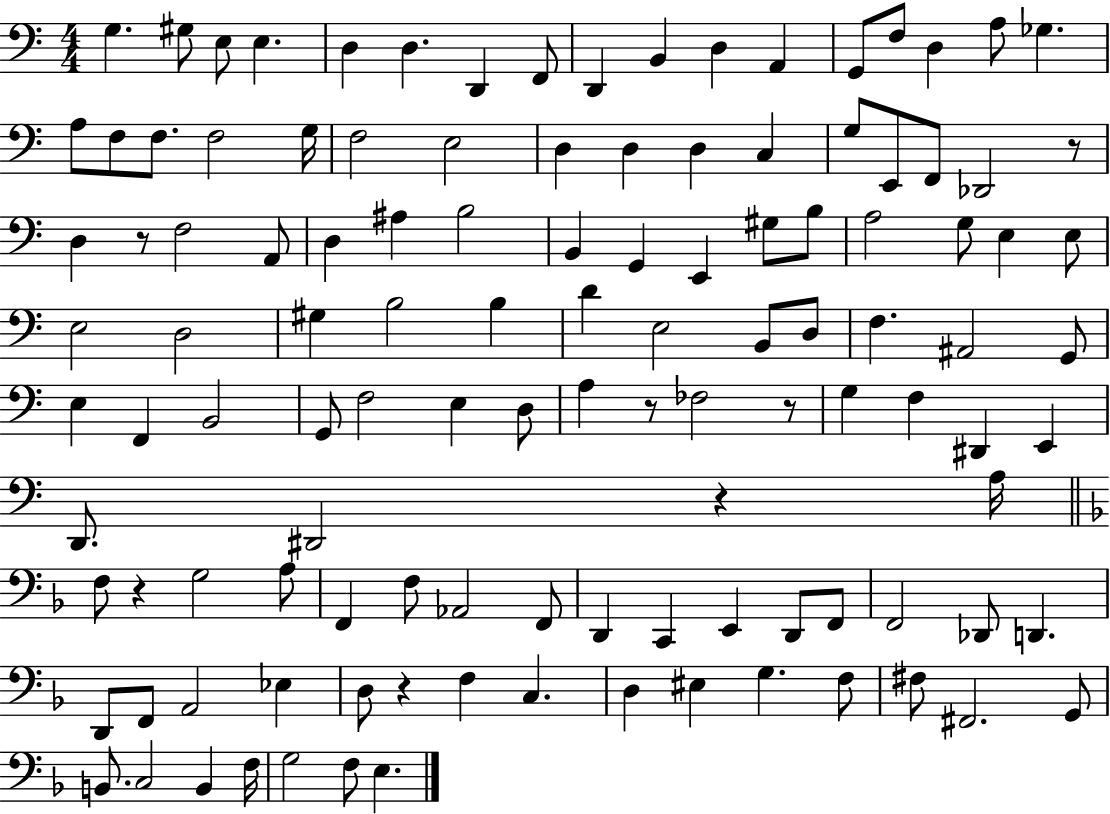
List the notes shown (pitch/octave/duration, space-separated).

G3/q. G#3/e E3/e E3/q. D3/q D3/q. D2/q F2/e D2/q B2/q D3/q A2/q G2/e F3/e D3/q A3/e Gb3/q. A3/e F3/e F3/e. F3/h G3/s F3/h E3/h D3/q D3/q D3/q C3/q G3/e E2/e F2/e Db2/h R/e D3/q R/e F3/h A2/e D3/q A#3/q B3/h B2/q G2/q E2/q G#3/e B3/e A3/h G3/e E3/q E3/e E3/h D3/h G#3/q B3/h B3/q D4/q E3/h B2/e D3/e F3/q. A#2/h G2/e E3/q F2/q B2/h G2/e F3/h E3/q D3/e A3/q R/e Fb3/h R/e G3/q F3/q D#2/q E2/q D2/e. D#2/h R/q A3/s F3/e R/q G3/h A3/e F2/q F3/e Ab2/h F2/e D2/q C2/q E2/q D2/e F2/e F2/h Db2/e D2/q. D2/e F2/e A2/h Eb3/q D3/e R/q F3/q C3/q. D3/q E#3/q G3/q. F3/e F#3/e F#2/h. G2/e B2/e. C3/h B2/q F3/s G3/h F3/e E3/q.